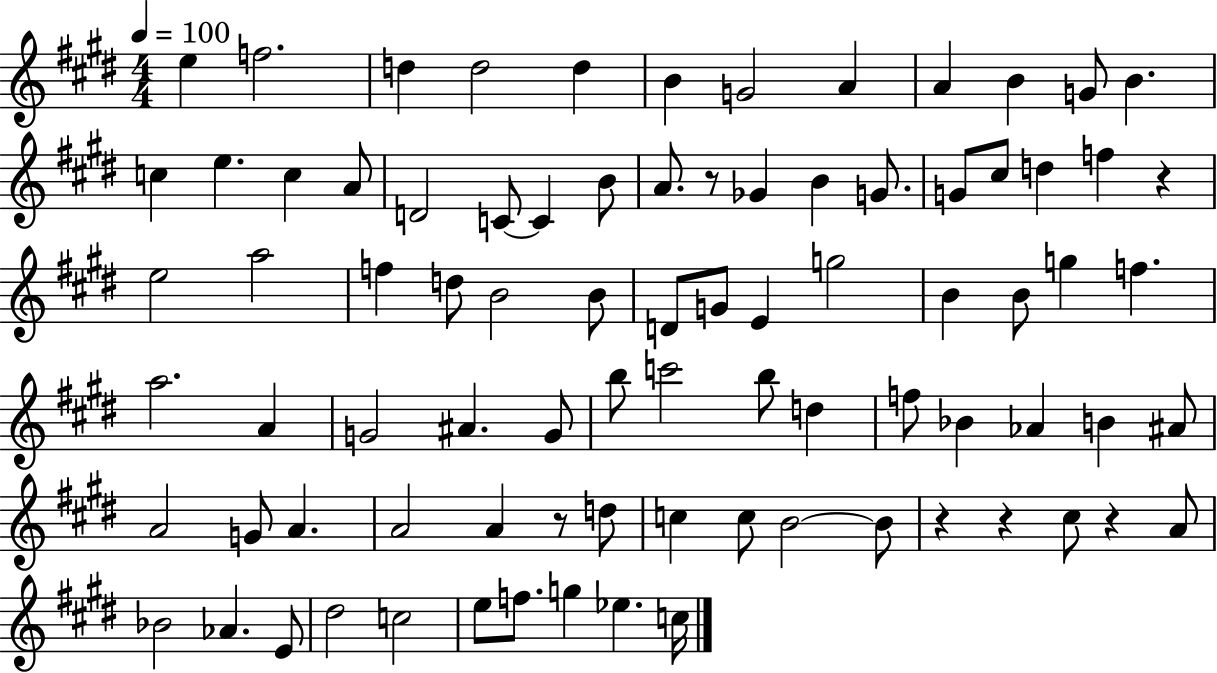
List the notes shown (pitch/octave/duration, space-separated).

E5/q F5/h. D5/q D5/h D5/q B4/q G4/h A4/q A4/q B4/q G4/e B4/q. C5/q E5/q. C5/q A4/e D4/h C4/e C4/q B4/e A4/e. R/e Gb4/q B4/q G4/e. G4/e C#5/e D5/q F5/q R/q E5/h A5/h F5/q D5/e B4/h B4/e D4/e G4/e E4/q G5/h B4/q B4/e G5/q F5/q. A5/h. A4/q G4/h A#4/q. G4/e B5/e C6/h B5/e D5/q F5/e Bb4/q Ab4/q B4/q A#4/e A4/h G4/e A4/q. A4/h A4/q R/e D5/e C5/q C5/e B4/h B4/e R/q R/q C#5/e R/q A4/e Bb4/h Ab4/q. E4/e D#5/h C5/h E5/e F5/e. G5/q Eb5/q. C5/s